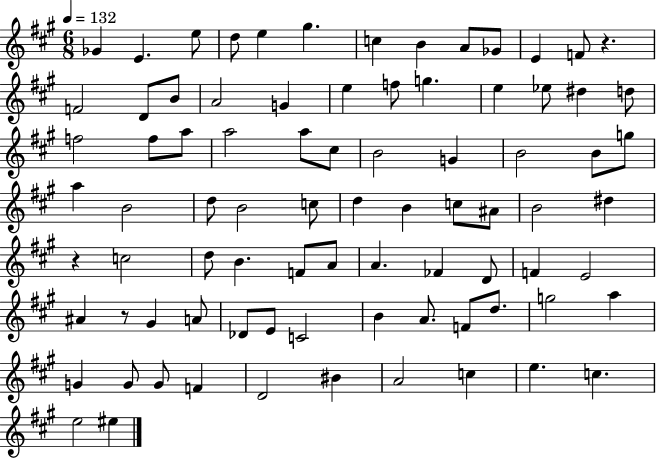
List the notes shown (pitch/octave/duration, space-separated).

Gb4/q E4/q. E5/e D5/e E5/q G#5/q. C5/q B4/q A4/e Gb4/e E4/q F4/e R/q. F4/h D4/e B4/e A4/h G4/q E5/q F5/e G5/q. E5/q Eb5/e D#5/q D5/e F5/h F5/e A5/e A5/h A5/e C#5/e B4/h G4/q B4/h B4/e G5/e A5/q B4/h D5/e B4/h C5/e D5/q B4/q C5/e A#4/e B4/h D#5/q R/q C5/h D5/e B4/q. F4/e A4/e A4/q. Fb4/q D4/e F4/q E4/h A#4/q R/e G#4/q A4/e Db4/e E4/e C4/h B4/q A4/e. F4/e D5/e. G5/h A5/q G4/q G4/e G4/e F4/q D4/h B#4/q A4/h C5/q E5/q. C5/q. E5/h E#5/q